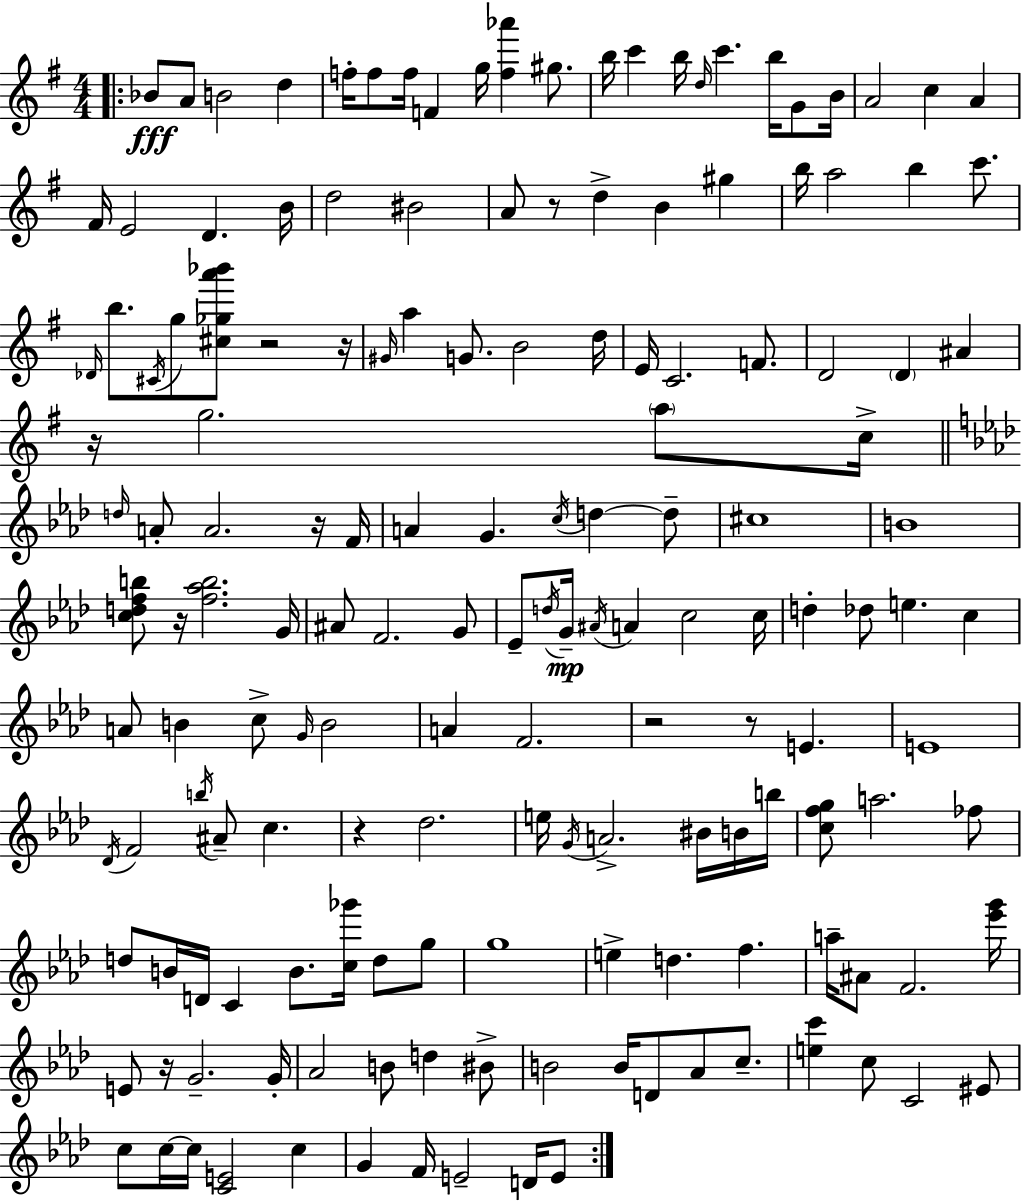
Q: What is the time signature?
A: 4/4